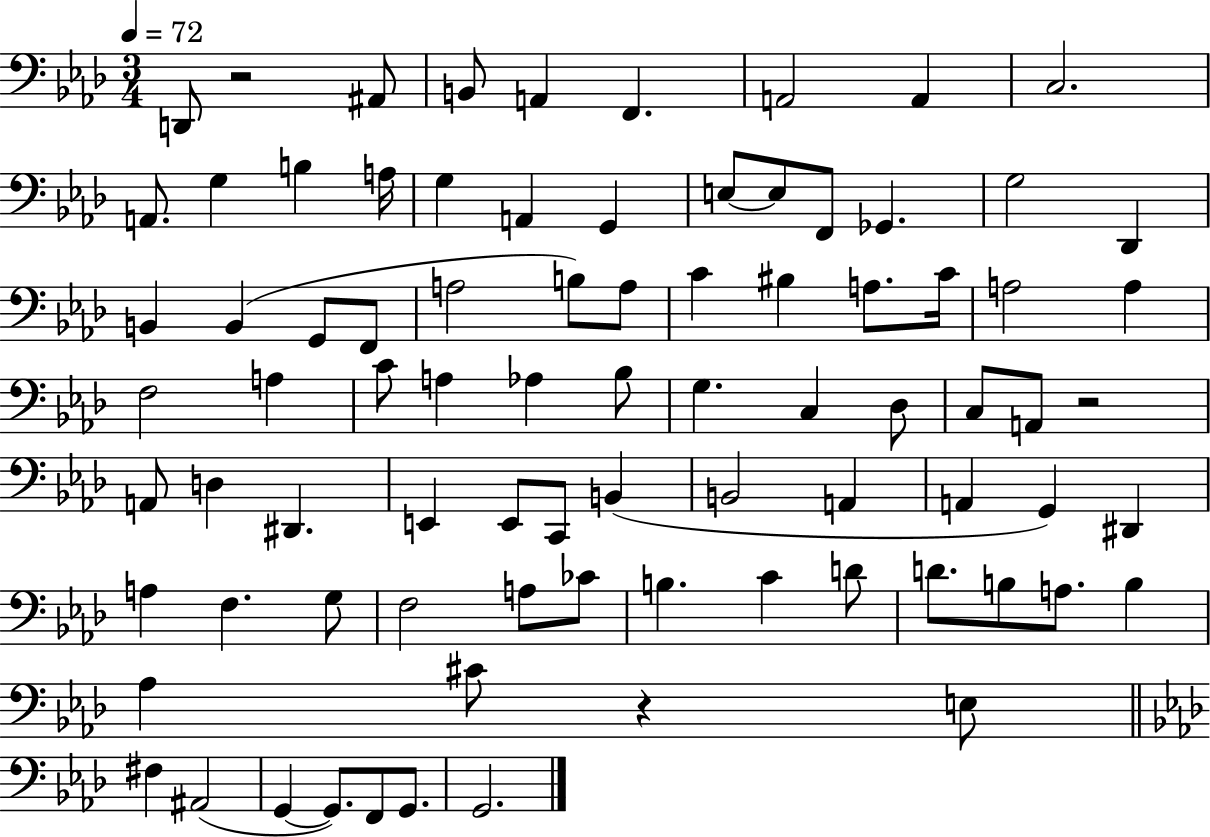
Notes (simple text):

D2/e R/h A#2/e B2/e A2/q F2/q. A2/h A2/q C3/h. A2/e. G3/q B3/q A3/s G3/q A2/q G2/q E3/e E3/e F2/e Gb2/q. G3/h Db2/q B2/q B2/q G2/e F2/e A3/h B3/e A3/e C4/q B#3/q A3/e. C4/s A3/h A3/q F3/h A3/q C4/e A3/q Ab3/q Bb3/e G3/q. C3/q Db3/e C3/e A2/e R/h A2/e D3/q D#2/q. E2/q E2/e C2/e B2/q B2/h A2/q A2/q G2/q D#2/q A3/q F3/q. G3/e F3/h A3/e Cb4/e B3/q. C4/q D4/e D4/e. B3/e A3/e. B3/q Ab3/q C#4/e R/q E3/e F#3/q A#2/h G2/q G2/e. F2/e G2/e. G2/h.